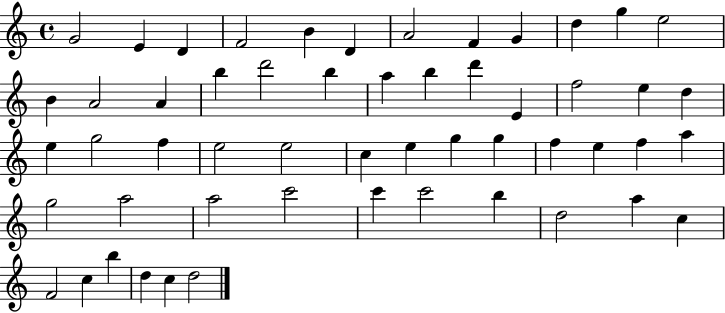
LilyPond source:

{
  \clef treble
  \time 4/4
  \defaultTimeSignature
  \key c \major
  g'2 e'4 d'4 | f'2 b'4 d'4 | a'2 f'4 g'4 | d''4 g''4 e''2 | \break b'4 a'2 a'4 | b''4 d'''2 b''4 | a''4 b''4 d'''4 e'4 | f''2 e''4 d''4 | \break e''4 g''2 f''4 | e''2 e''2 | c''4 e''4 g''4 g''4 | f''4 e''4 f''4 a''4 | \break g''2 a''2 | a''2 c'''2 | c'''4 c'''2 b''4 | d''2 a''4 c''4 | \break f'2 c''4 b''4 | d''4 c''4 d''2 | \bar "|."
}